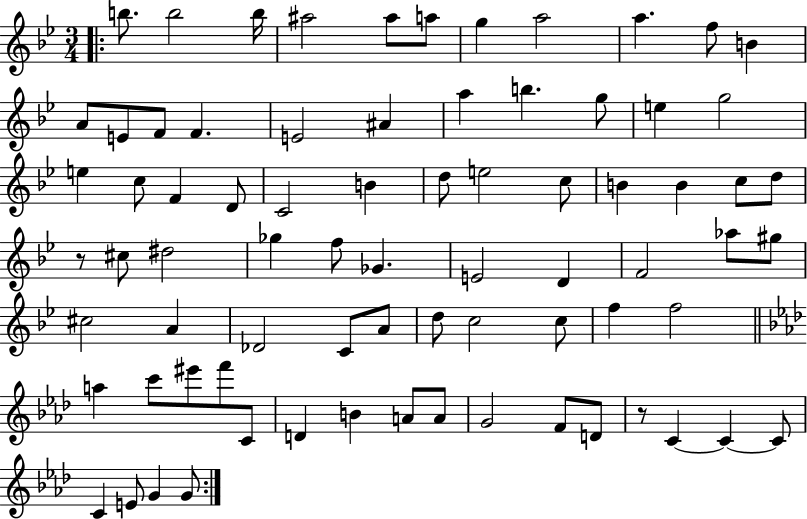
B5/e. B5/h B5/s A#5/h A#5/e A5/e G5/q A5/h A5/q. F5/e B4/q A4/e E4/e F4/e F4/q. E4/h A#4/q A5/q B5/q. G5/e E5/q G5/h E5/q C5/e F4/q D4/e C4/h B4/q D5/e E5/h C5/e B4/q B4/q C5/e D5/e R/e C#5/e D#5/h Gb5/q F5/e Gb4/q. E4/h D4/q F4/h Ab5/e G#5/e C#5/h A4/q Db4/h C4/e A4/e D5/e C5/h C5/e F5/q F5/h A5/q C6/e E#6/e F6/e C4/e D4/q B4/q A4/e A4/e G4/h F4/e D4/e R/e C4/q C4/q C4/e C4/q E4/e G4/q G4/e